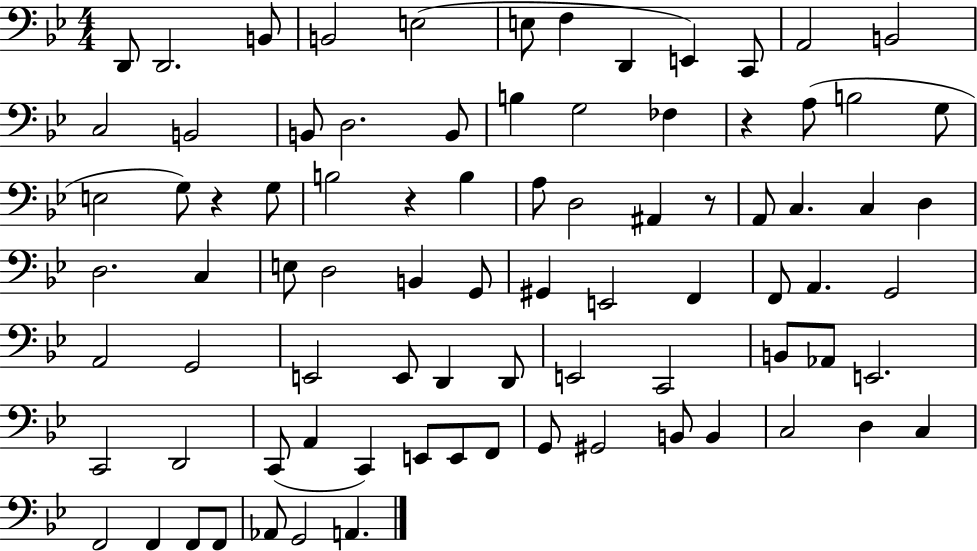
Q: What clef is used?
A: bass